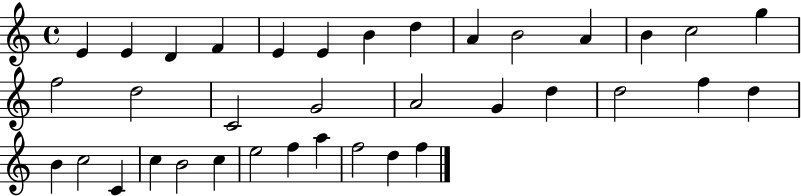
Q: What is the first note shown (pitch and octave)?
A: E4